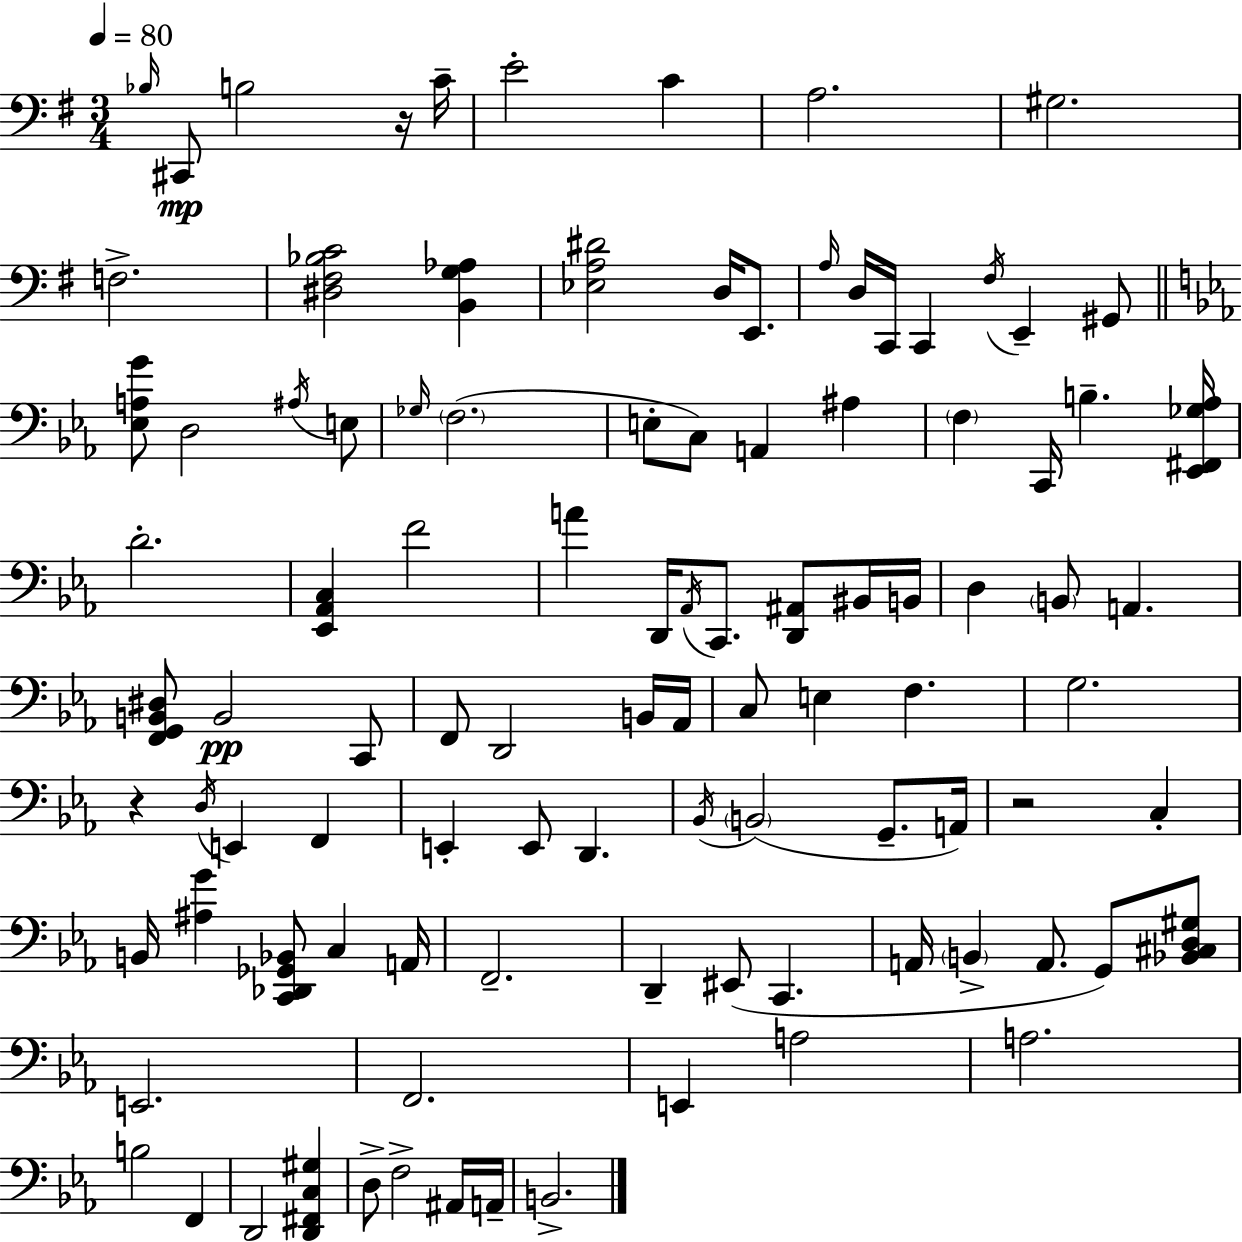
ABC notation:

X:1
T:
M:3/4
L:1/8
Q:1/4=80
K:G clef=bass
{_B,/2} !mp!^C,, =B,4 z/2 !tenuto!=C/2 | .E4 C2 | A,6 | ^G,6 |
!accent!=F,6 | [^D,F,_B,C]4 [=B,,G,_A,]2 | [_E,A,^D]4 =D,/2 =E,,3/2 | {A,/2} D,/2 C,,/2 C,,2 {/F,/2} !tenuto!E,,2 ^G,, ||
K:Eb clef=bass
[E,=A,G] D,4 {/^A,/2} =E, | {_G,/2} (F,6 | .=E, C,) =A,,2 ^A,2 | F,2 C,,/2 !tenuto!=B,3 [E,,^F,,_G,A,]/2 |
.D6 | [E,,A,,C,]2 F4 | =A2 D,,/2 {/_A,,/2} C,,3/2 [D,,^A,,] ^B,,/2 =B,,/2 | D,2 =B,, =A,,3 |
[F,,G,,=B,,^D,] !pp!=B,,4 C,, | F,, D,,4 =B,,/2 A,,/2 | C, =E,2 F,3 | G,6 |
z2 {/D,/2} =E,,2 F,,2 | .=E,,2 =E,, D,,3 | {/B,,/2} (=B,,4 !tenuto!G,,3/2 =A,,/2) | z4 .C,2 |
=B,,/2 [^A,G]2 [C,,_D,,_G,,_B,,] C,2 =A,,/2 | !tenuto!F,,6 | !tenuto!D,,2 (^E,, C,,3 | =A,,/2 !accent!=B,,2 =A,,3/2 G,,) [_B,,^C,D,^G,] |
=E,,6 | F,,6 | =E,,2 =A,4 | =A,6 |
=B,4 F,,2 | D,,4 [D,,^F,,C,^G,]2 | !accent!D, !accent!F,4 ^A,,/2 !tenuto!=A,,/2 | !accent!=B,,6 |]